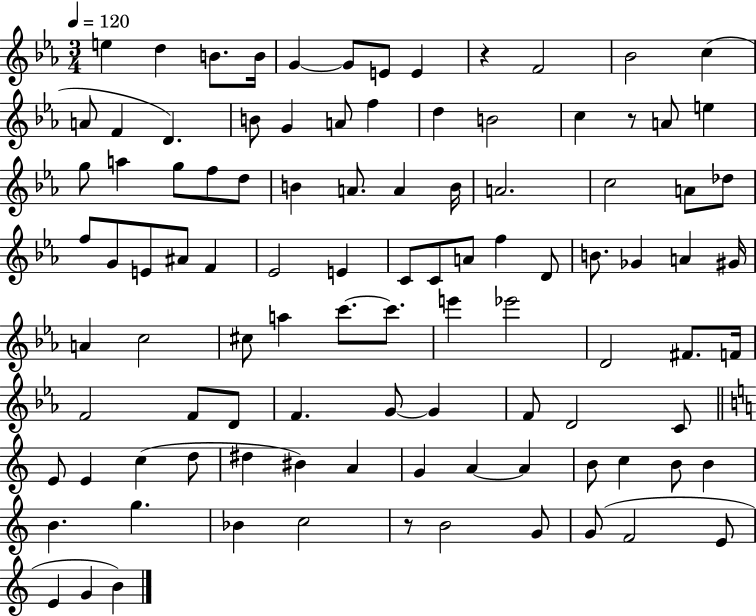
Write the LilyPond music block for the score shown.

{
  \clef treble
  \numericTimeSignature
  \time 3/4
  \key ees \major
  \tempo 4 = 120
  e''4 d''4 b'8. b'16 | g'4~ g'8 e'8 e'4 | r4 f'2 | bes'2 c''4( | \break a'8 f'4 d'4.) | b'8 g'4 a'8 f''4 | d''4 b'2 | c''4 r8 a'8 e''4 | \break g''8 a''4 g''8 f''8 d''8 | b'4 a'8. a'4 b'16 | a'2. | c''2 a'8 des''8 | \break f''8 g'8 e'8 ais'8 f'4 | ees'2 e'4 | c'8 c'8 a'8 f''4 d'8 | b'8. ges'4 a'4 gis'16 | \break a'4 c''2 | cis''8 a''4 c'''8.~ c'''8. | e'''4 ees'''2 | d'2 fis'8. f'16 | \break f'2 f'8 d'8 | f'4. g'8~ g'4 | f'8 d'2 c'8 | \bar "||" \break \key a \minor e'8 e'4 c''4( d''8 | dis''4 bis'4) a'4 | g'4 a'4~ a'4 | b'8 c''4 b'8 b'4 | \break b'4. g''4. | bes'4 c''2 | r8 b'2 g'8 | g'8( f'2 e'8 | \break e'4 g'4 b'4) | \bar "|."
}